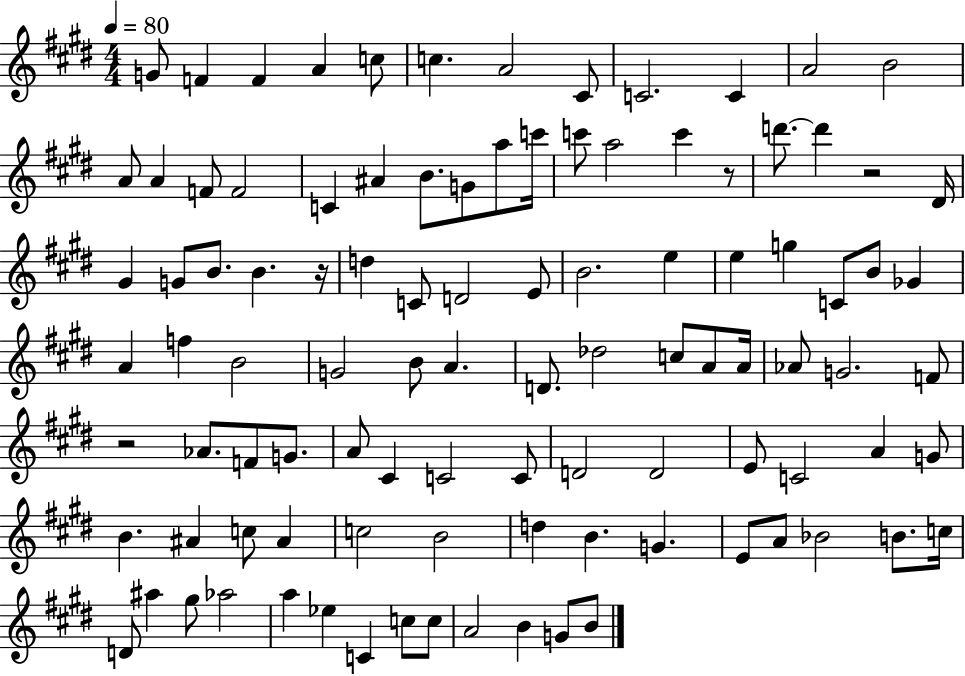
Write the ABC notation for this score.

X:1
T:
M:4/4
L:1/8
Q:1/4=80
K:E
=G =F2 =F2 A2 =c | =c3 A4 ^C | =C6 =C2 | A4 B4 |
A A2 =F =F4 | =C2 ^A2 B3/2 =G =a =c'/2 | =c' a4 =c'2 z | =d'3/2- =d'2 z4 ^D/2 |
G2 =G B3/2 B3 z/2 | =d2 =C =D4 E | B6 e2 | e2 =g2 =C B _G2 |
A2 =f2 B4 | =G4 B A3 | =D3/2 _d4 =c A A/2 | _A =G6 =F |
z4 _A3/2 =F =G3/2 | A C2 =C4 =C | =D4 =D4 | E =C4 A2 =G |
B3 ^A2 =c ^A2 | =c4 B4 | =d2 B3 =G3 | E A _B4 =B3/2 =c/2 |
=D ^a2 g _a4 | a2 _e2 =C2 =c =c | A4 B2 =G B |]